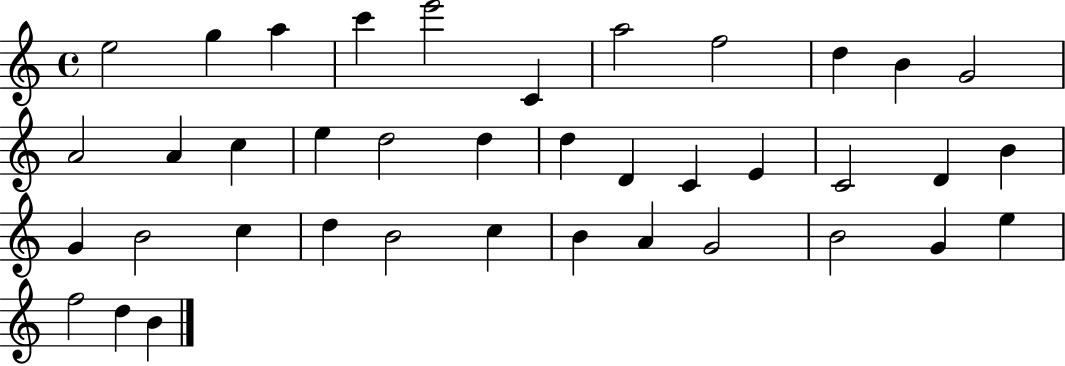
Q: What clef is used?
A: treble